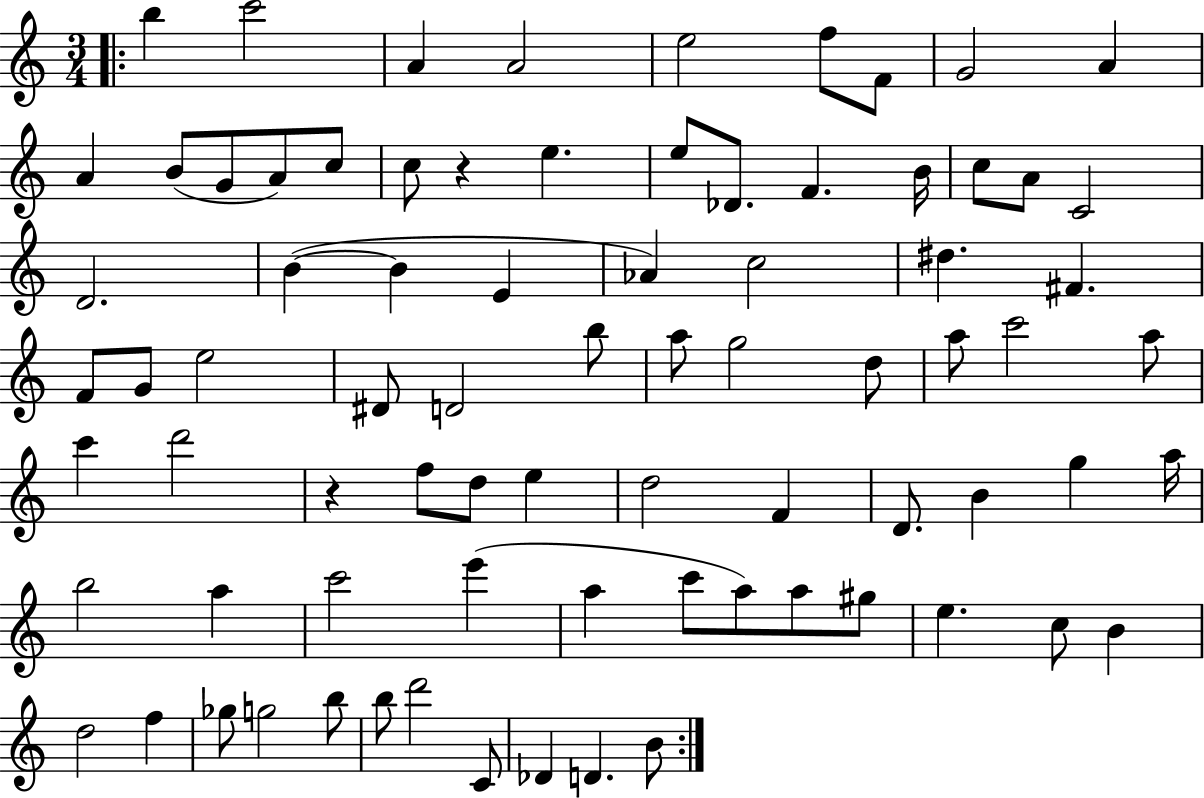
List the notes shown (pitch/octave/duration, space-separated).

B5/q C6/h A4/q A4/h E5/h F5/e F4/e G4/h A4/q A4/q B4/e G4/e A4/e C5/e C5/e R/q E5/q. E5/e Db4/e. F4/q. B4/s C5/e A4/e C4/h D4/h. B4/q B4/q E4/q Ab4/q C5/h D#5/q. F#4/q. F4/e G4/e E5/h D#4/e D4/h B5/e A5/e G5/h D5/e A5/e C6/h A5/e C6/q D6/h R/q F5/e D5/e E5/q D5/h F4/q D4/e. B4/q G5/q A5/s B5/h A5/q C6/h E6/q A5/q C6/e A5/e A5/e G#5/e E5/q. C5/e B4/q D5/h F5/q Gb5/e G5/h B5/e B5/e D6/h C4/e Db4/q D4/q. B4/e